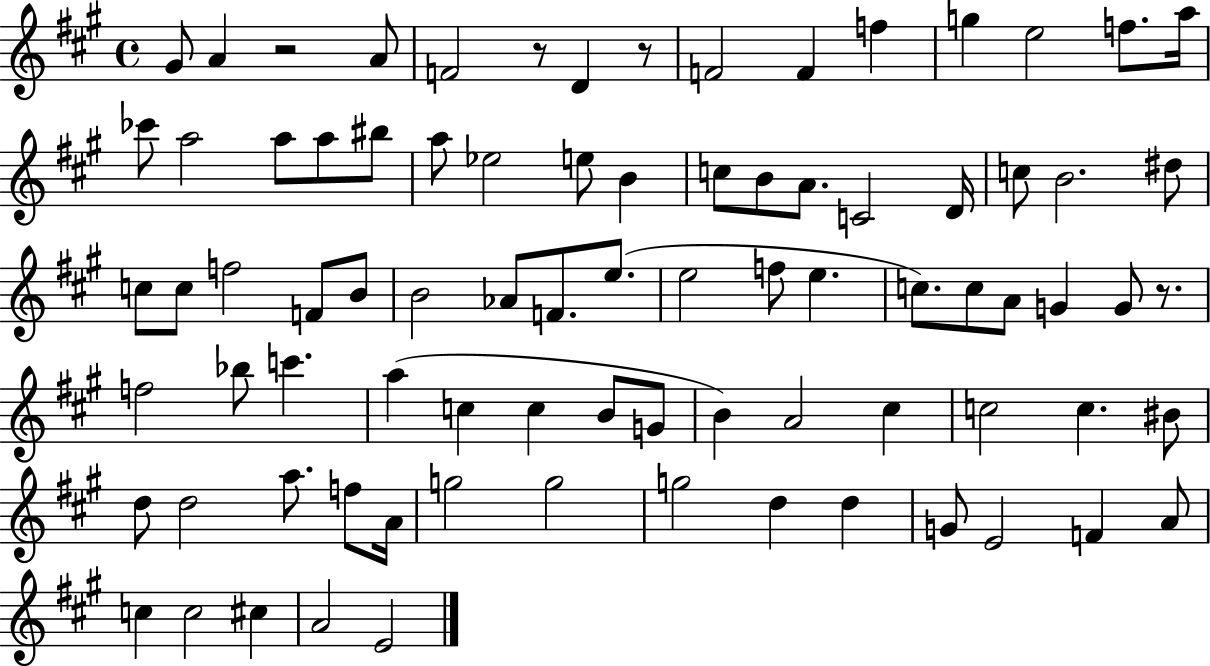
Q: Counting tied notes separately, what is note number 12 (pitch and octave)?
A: A5